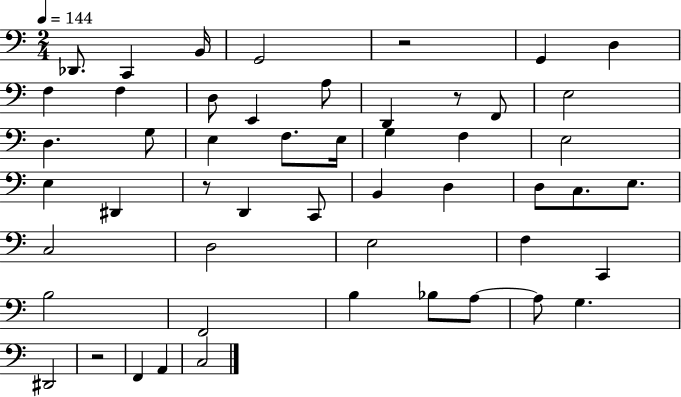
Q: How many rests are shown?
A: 4